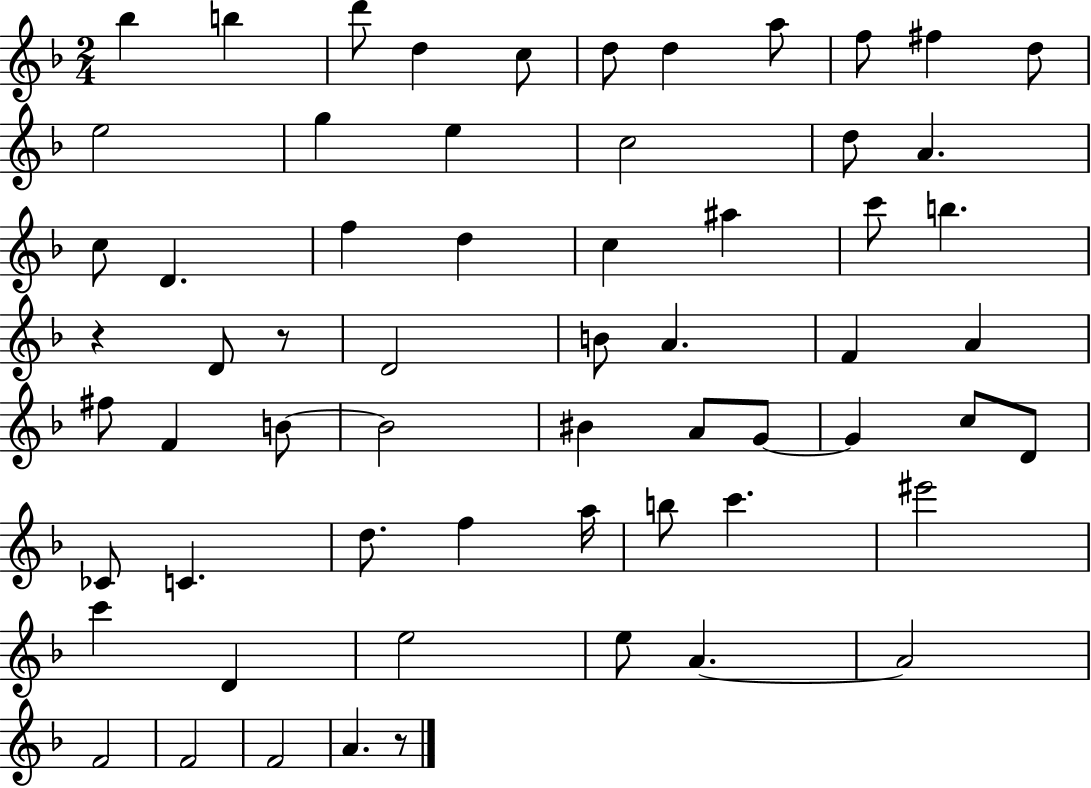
{
  \clef treble
  \numericTimeSignature
  \time 2/4
  \key f \major
  bes''4 b''4 | d'''8 d''4 c''8 | d''8 d''4 a''8 | f''8 fis''4 d''8 | \break e''2 | g''4 e''4 | c''2 | d''8 a'4. | \break c''8 d'4. | f''4 d''4 | c''4 ais''4 | c'''8 b''4. | \break r4 d'8 r8 | d'2 | b'8 a'4. | f'4 a'4 | \break fis''8 f'4 b'8~ | b'2 | bis'4 a'8 g'8~ | g'4 c''8 d'8 | \break ces'8 c'4. | d''8. f''4 a''16 | b''8 c'''4. | eis'''2 | \break c'''4 d'4 | e''2 | e''8 a'4.~ | a'2 | \break f'2 | f'2 | f'2 | a'4. r8 | \break \bar "|."
}